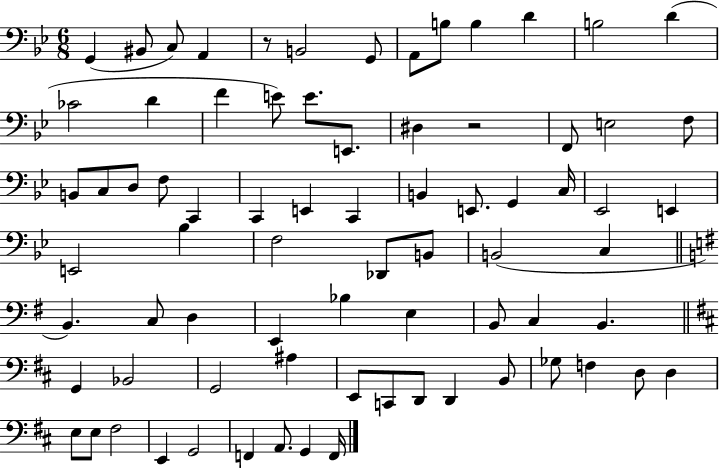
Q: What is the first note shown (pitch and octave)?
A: G2